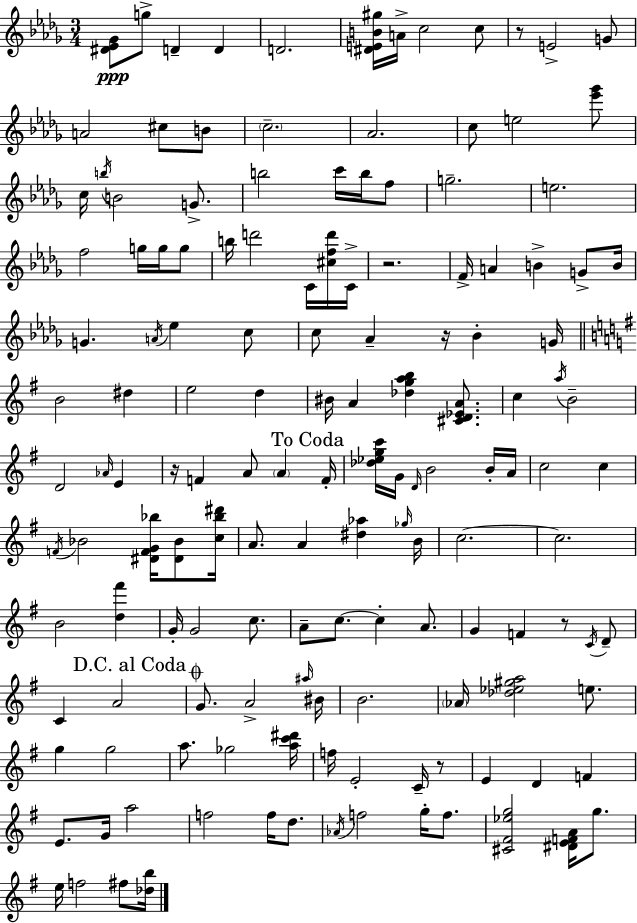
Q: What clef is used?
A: treble